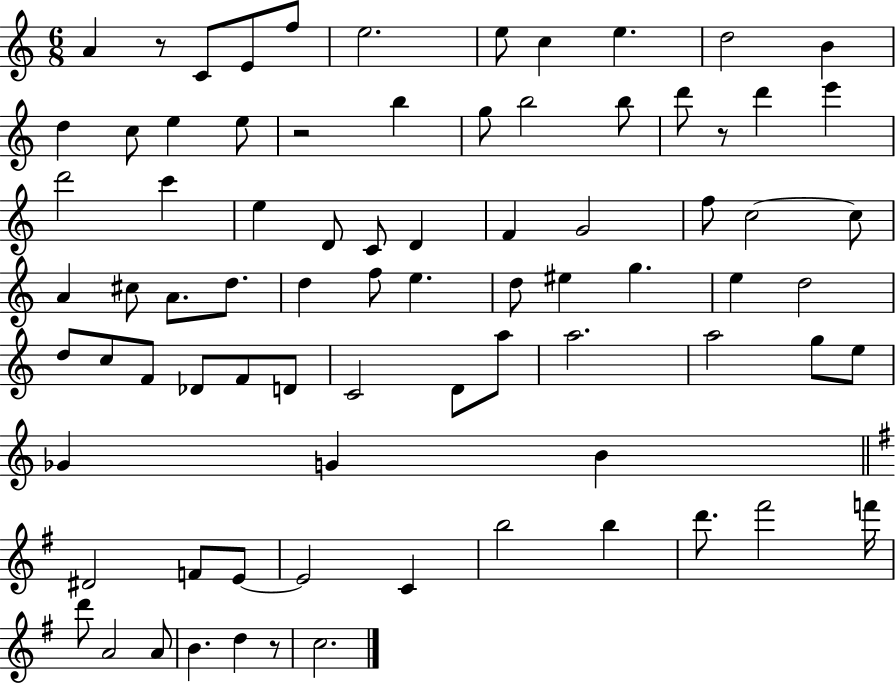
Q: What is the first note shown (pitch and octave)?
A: A4